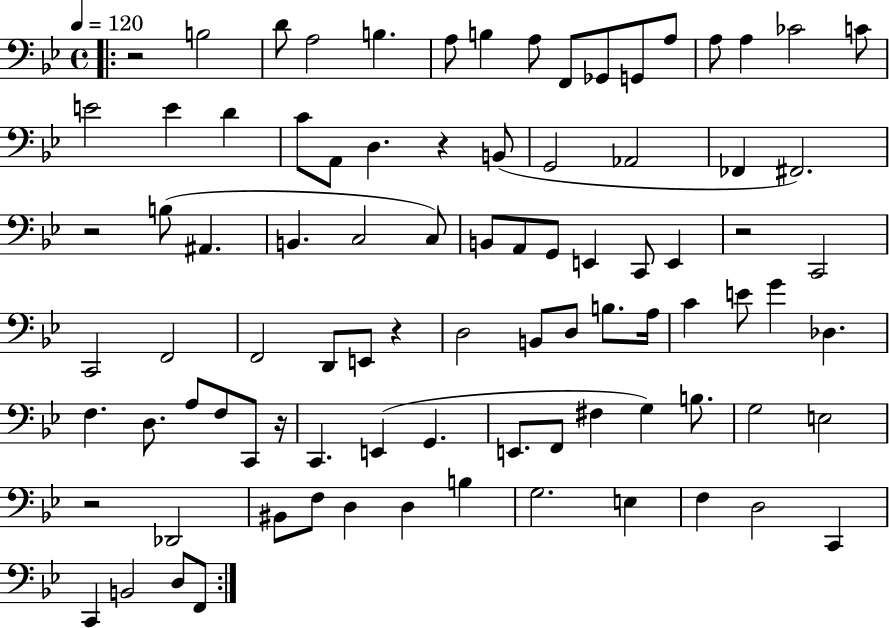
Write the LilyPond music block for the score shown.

{
  \clef bass
  \time 4/4
  \defaultTimeSignature
  \key bes \major
  \tempo 4 = 120
  \repeat volta 2 { \bar ".|:" r2 b2 | d'8 a2 b4. | a8 b4 a8 f,8 ges,8 g,8 a8 | a8 a4 ces'2 c'8 | \break e'2 e'4 d'4 | c'8 a,8 d4. r4 b,8( | g,2 aes,2 | fes,4 fis,2.) | \break r2 b8( ais,4. | b,4. c2 c8) | b,8 a,8 g,8 e,4 c,8 e,4 | r2 c,2 | \break c,2 f,2 | f,2 d,8 e,8 r4 | d2 b,8 d8 b8. a16 | c'4 e'8 g'4 des4. | \break f4. d8. a8 f8 c,8 r16 | c,4. e,4( g,4. | e,8. f,8 fis4 g4) b8. | g2 e2 | \break r2 des,2 | bis,8 f8 d4 d4 b4 | g2. e4 | f4 d2 c,4 | \break c,4 b,2 d8 f,8 | }
}